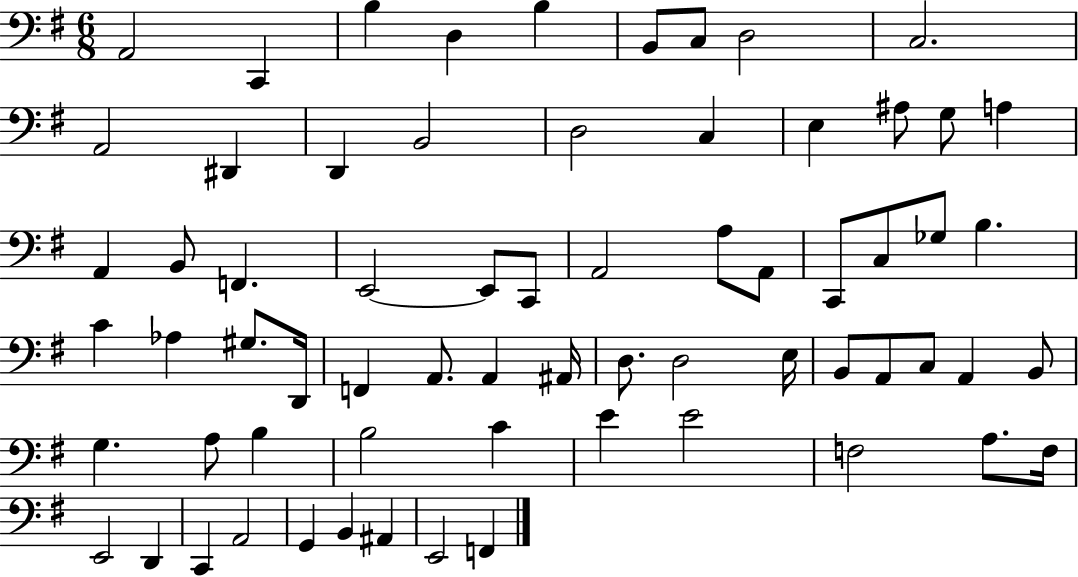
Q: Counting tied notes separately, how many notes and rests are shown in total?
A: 67